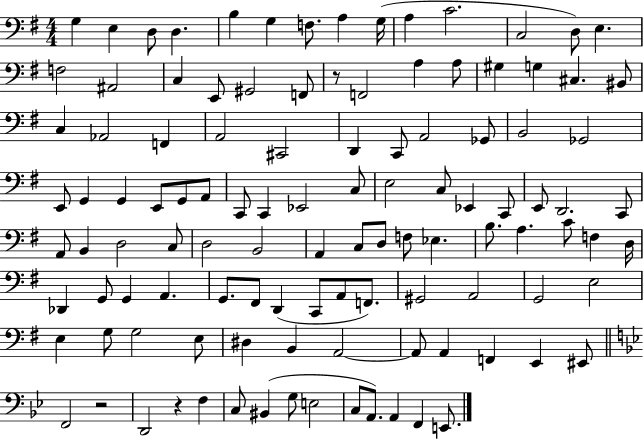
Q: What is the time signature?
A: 4/4